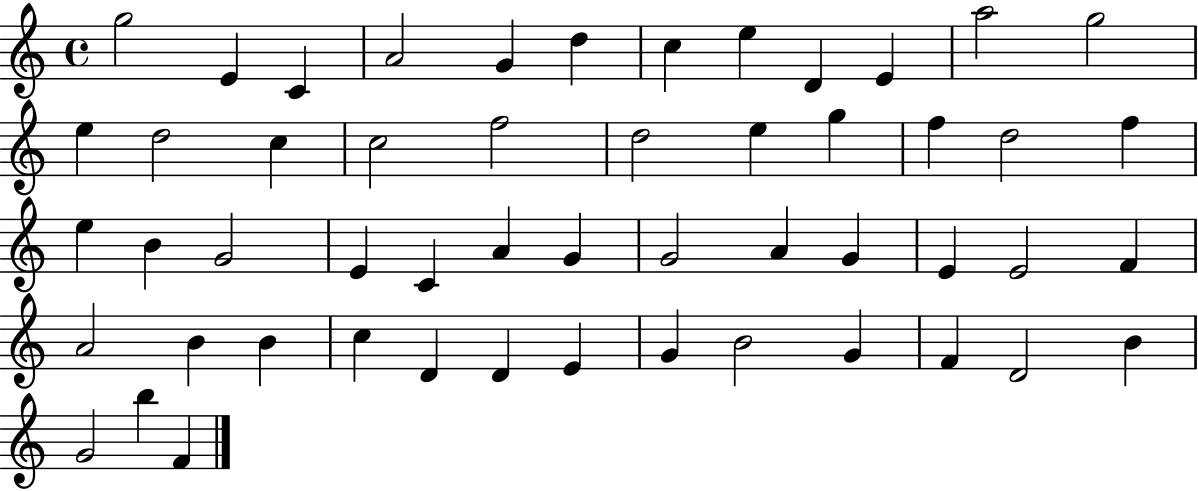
{
  \clef treble
  \time 4/4
  \defaultTimeSignature
  \key c \major
  g''2 e'4 c'4 | a'2 g'4 d''4 | c''4 e''4 d'4 e'4 | a''2 g''2 | \break e''4 d''2 c''4 | c''2 f''2 | d''2 e''4 g''4 | f''4 d''2 f''4 | \break e''4 b'4 g'2 | e'4 c'4 a'4 g'4 | g'2 a'4 g'4 | e'4 e'2 f'4 | \break a'2 b'4 b'4 | c''4 d'4 d'4 e'4 | g'4 b'2 g'4 | f'4 d'2 b'4 | \break g'2 b''4 f'4 | \bar "|."
}